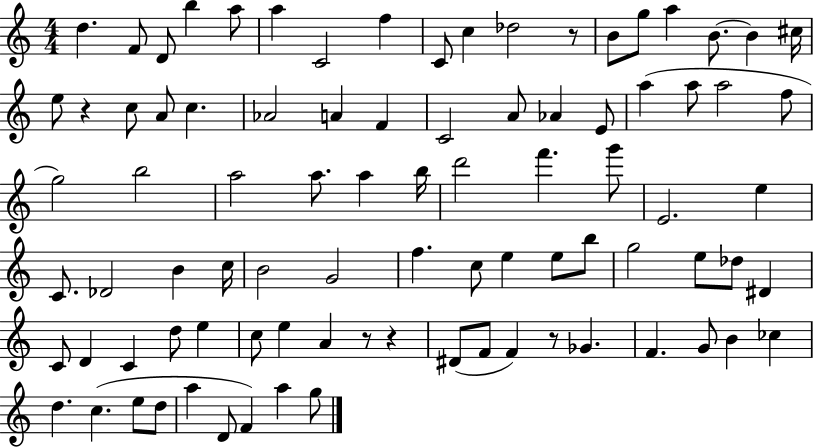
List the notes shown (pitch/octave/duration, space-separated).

D5/q. F4/e D4/e B5/q A5/e A5/q C4/h F5/q C4/e C5/q Db5/h R/e B4/e G5/e A5/q B4/e. B4/q C#5/s E5/e R/q C5/e A4/e C5/q. Ab4/h A4/q F4/q C4/h A4/e Ab4/q E4/e A5/q A5/e A5/h F5/e G5/h B5/h A5/h A5/e. A5/q B5/s D6/h F6/q. G6/e E4/h. E5/q C4/e. Db4/h B4/q C5/s B4/h G4/h F5/q. C5/e E5/q E5/e B5/e G5/h E5/e Db5/e D#4/q C4/e D4/q C4/q D5/e E5/q C5/e E5/q A4/q R/e R/q D#4/e F4/e F4/q R/e Gb4/q. F4/q. G4/e B4/q Cb5/q D5/q. C5/q. E5/e D5/e A5/q D4/e F4/q A5/q G5/e